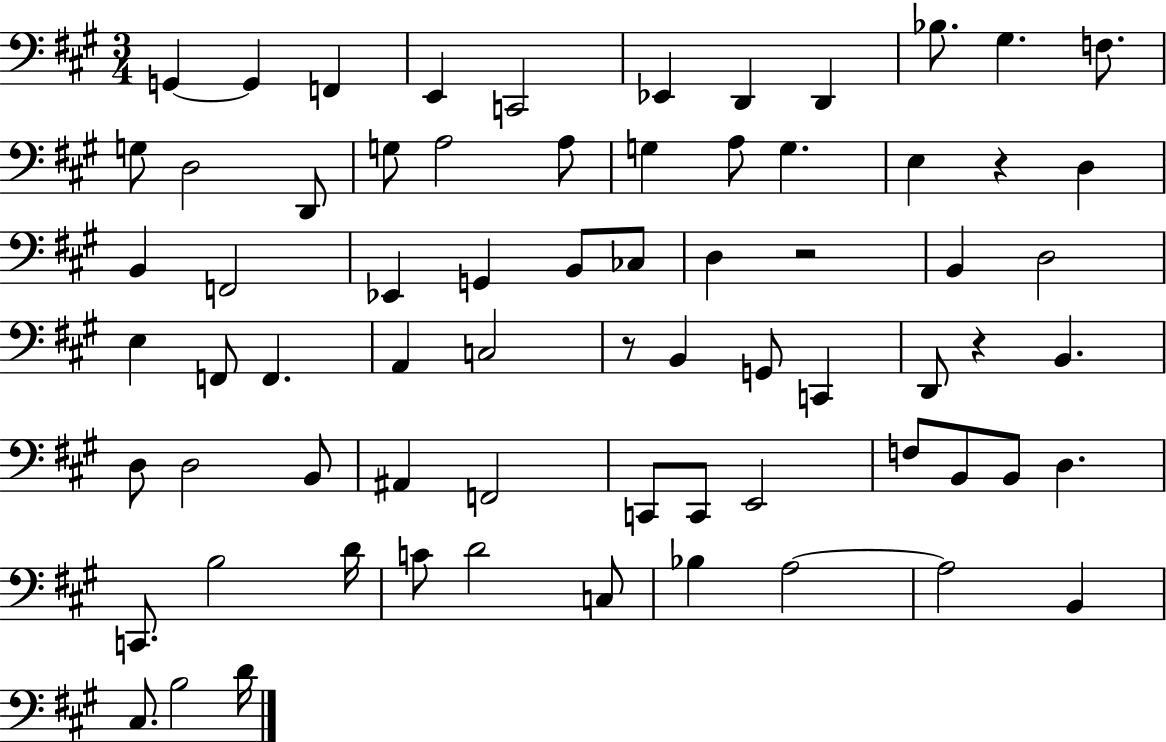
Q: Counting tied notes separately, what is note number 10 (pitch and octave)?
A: G#3